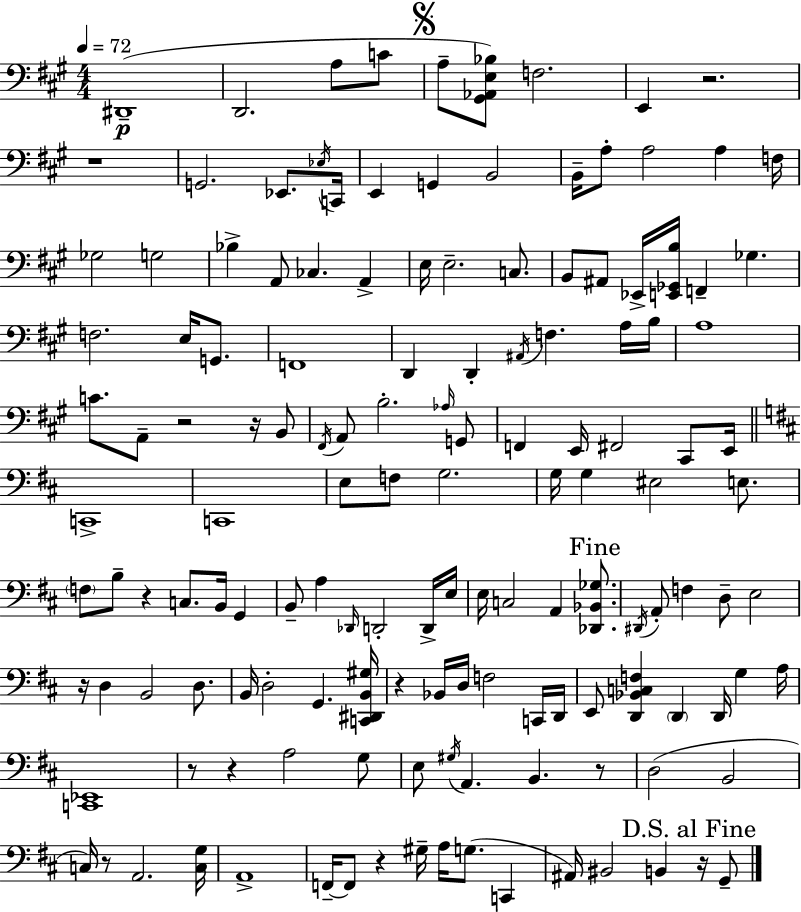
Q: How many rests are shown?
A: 13